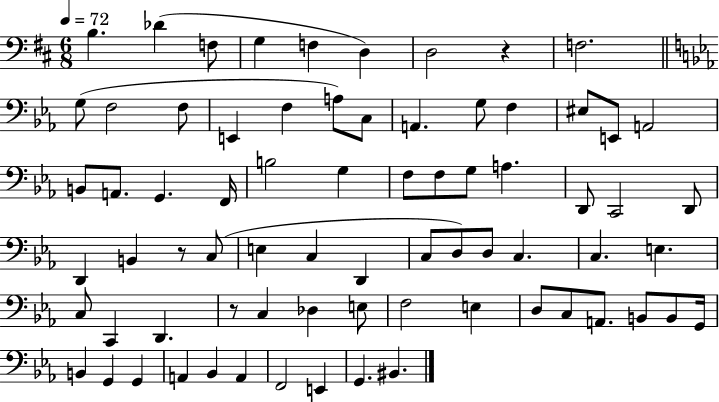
B3/q. Db4/q F3/e G3/q F3/q D3/q D3/h R/q F3/h. G3/e F3/h F3/e E2/q F3/q A3/e C3/e A2/q. G3/e F3/q E#3/e E2/e A2/h B2/e A2/e. G2/q. F2/s B3/h G3/q F3/e F3/e G3/e A3/q. D2/e C2/h D2/e D2/q B2/q R/e C3/e E3/q C3/q D2/q C3/e D3/e D3/e C3/q. C3/q. E3/q. C3/e C2/q D2/q. R/e C3/q Db3/q E3/e F3/h E3/q D3/e C3/e A2/e. B2/e B2/e G2/s B2/q G2/q G2/q A2/q Bb2/q A2/q F2/h E2/q G2/q. B#2/q.